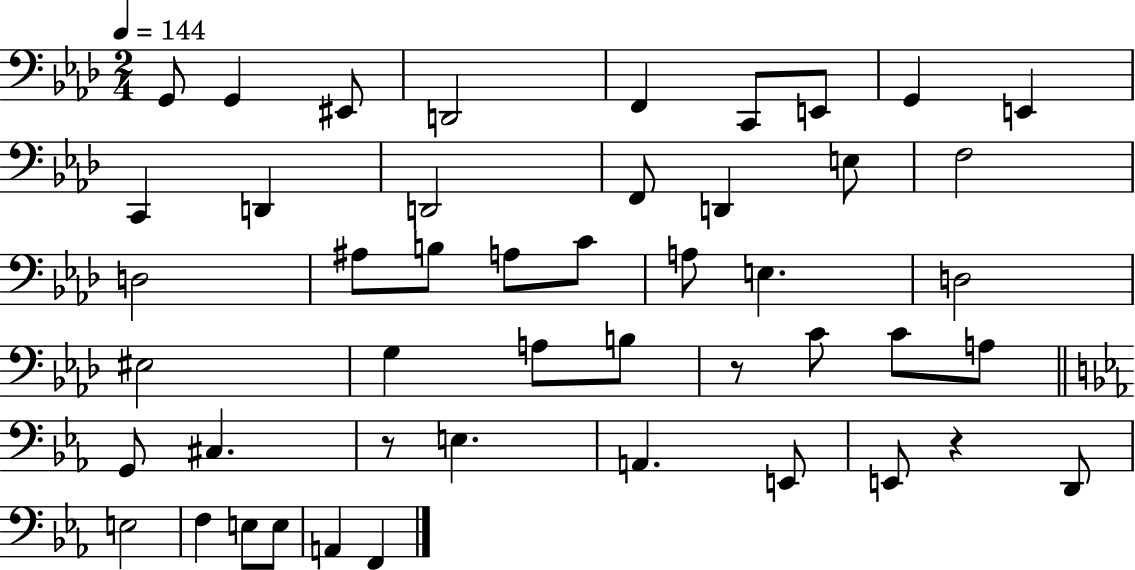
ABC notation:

X:1
T:
M:2/4
L:1/8
Q:1/4=144
K:Ab clef=bass
G,, G,,2 ^E,, | =D,,4 | F,,2 C,, =E,, | G,,2 =E,,2 |
C,,2 =D,,2 | =D,,4 | F,, =D,,2 =E, | F,4 |
=D,4 | ^A, =B, =A, C | =A, =E,3 | =D,4 |
^E,4 | G,2 =A, =B, | z C C =A, ||
K:Eb clef=bass
G,, ^C,3 | z =E,3 | =A,,3 =E,, | =E,, z2 D,, |
=E,4 | F,2 =E, =E, | =A,,2 F,,2 |]